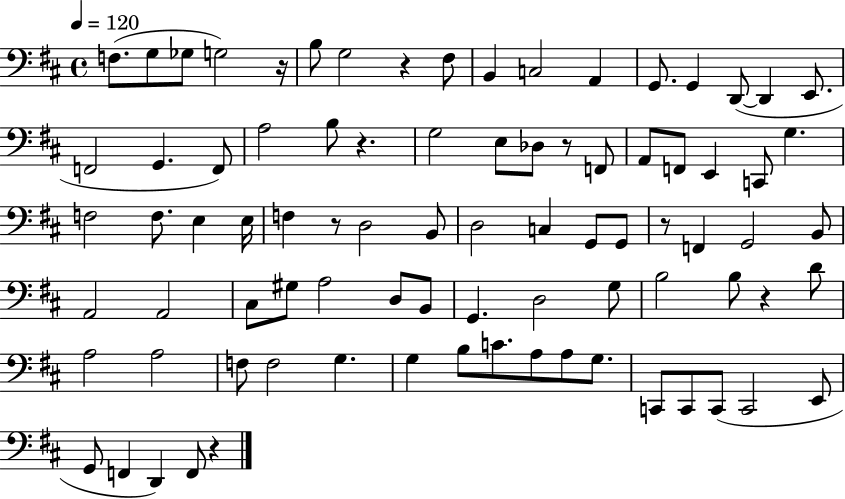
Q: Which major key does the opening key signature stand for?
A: D major